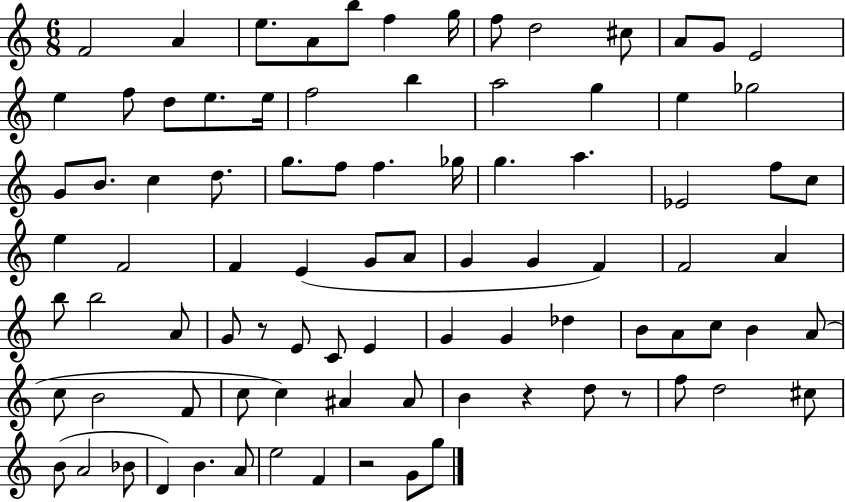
{
  \clef treble
  \numericTimeSignature
  \time 6/8
  \key c \major
  f'2 a'4 | e''8. a'8 b''8 f''4 g''16 | f''8 d''2 cis''8 | a'8 g'8 e'2 | \break e''4 f''8 d''8 e''8. e''16 | f''2 b''4 | a''2 g''4 | e''4 ges''2 | \break g'8 b'8. c''4 d''8. | g''8. f''8 f''4. ges''16 | g''4. a''4. | ees'2 f''8 c''8 | \break e''4 f'2 | f'4 e'4( g'8 a'8 | g'4 g'4 f'4) | f'2 a'4 | \break b''8 b''2 a'8 | g'8 r8 e'8 c'8 e'4 | g'4 g'4 des''4 | b'8 a'8 c''8 b'4 a'8( | \break c''8 b'2 f'8 | c''8 c''4) ais'4 ais'8 | b'4 r4 d''8 r8 | f''8 d''2 cis''8 | \break b'8( a'2 bes'8 | d'4) b'4. a'8 | e''2 f'4 | r2 g'8 g''8 | \break \bar "|."
}